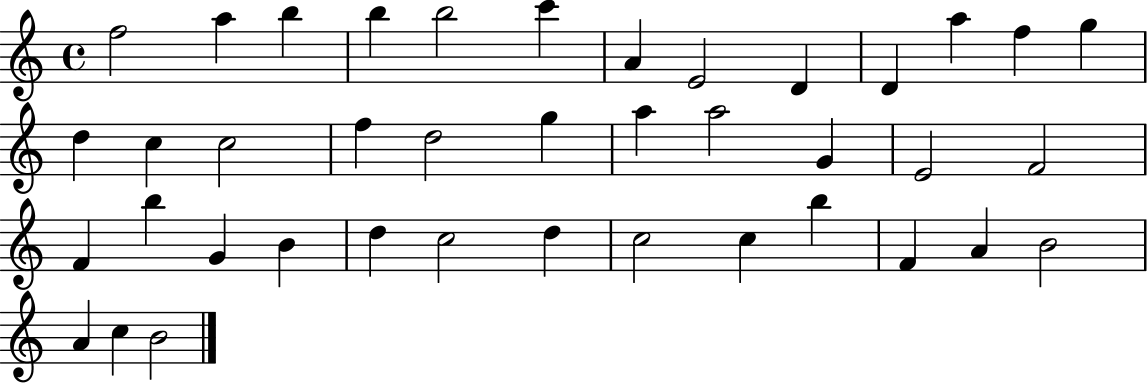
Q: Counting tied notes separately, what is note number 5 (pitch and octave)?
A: B5